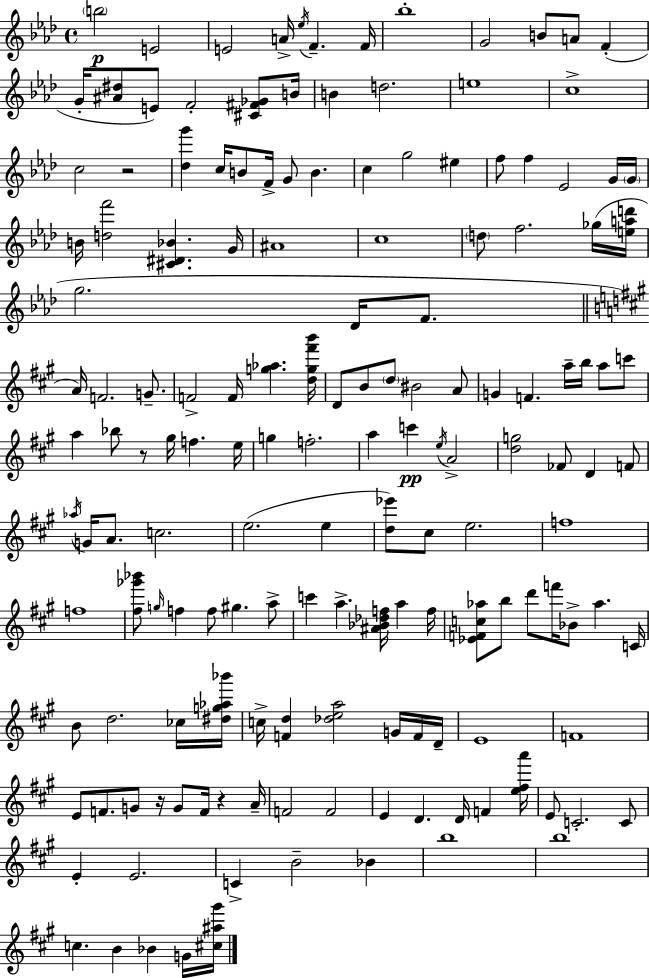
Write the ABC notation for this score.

X:1
T:
M:C
L:1/8
K:Ab
!p!=b4 =E4 | =E4 !accent!=A/2 {/_e/2} !tenuto!F3 F/2 | .b8 | G4 =B =A (.F2 |
.G/2 [^A^d] =E) .F4 [^C^F_G] =B/2 | =B2 =d6 | =e8 | !accent!c8 |
c4 z4 | [dg']2 c/2 =B !accent!F/2 G =B3 | c2 g4 ^e2 | f f2 E4 G/2 G/2 |
=B/2 [=df']4 [^C^D_B]3 G/2 | ^A8 | c8 | =d f6 (_g/2 [=e=a=d']/2 |
g6 D/2 F3/2 ||
K:A
A/2) =F6 !tenuto!=G3/2 | !accent!=F4 =F/2 [=g_a]3 [d=g^f'b']/2 | D B d ^B4 A | =G2 =F3 !tenuto!a/2 b/2 a =c' |
a2 _b z g/2 =f3 e/2 | =g2 .=f6 | a2 !pp!=c'2 {/e/2} !accent!A4 | [d=g]4 _F D2 =F |
{/_a/2} =G/2 =A3/2 =c6 | (e6 e2 | [d_e']) c =e6 | =f8 |
=f8 | [f_g'_b'] {=g/2} =f2 =f ^g3 !accent!a | =c'2 !accent!a3 [^A_B_d=f]/2 =a2 =f/2 | [_E=F=c_a] b d' =f'/2 !accent!_B _a3 =C/2 |
B d6 _c/2 [^d=g_a_b']/2 | !accent!=c/2 [=Fd]2 [_dea]4 =G/2 =F/2 !tenuto!=D/2 | E8 | =F8 |
E =F3/2 =G z/2 =G =F/2 z2 !tenuto!A/2 | =F4 =F4 | E2 D3 D/2 =F2 [e^fa']/2 | E .=C6 =C |
.E2 E6 | !accent!=C2 !tenuto!B4 _B2 | b8 | b8 |
=c3 B2 _B2 =G/2 [^c^a^g']/2 |]